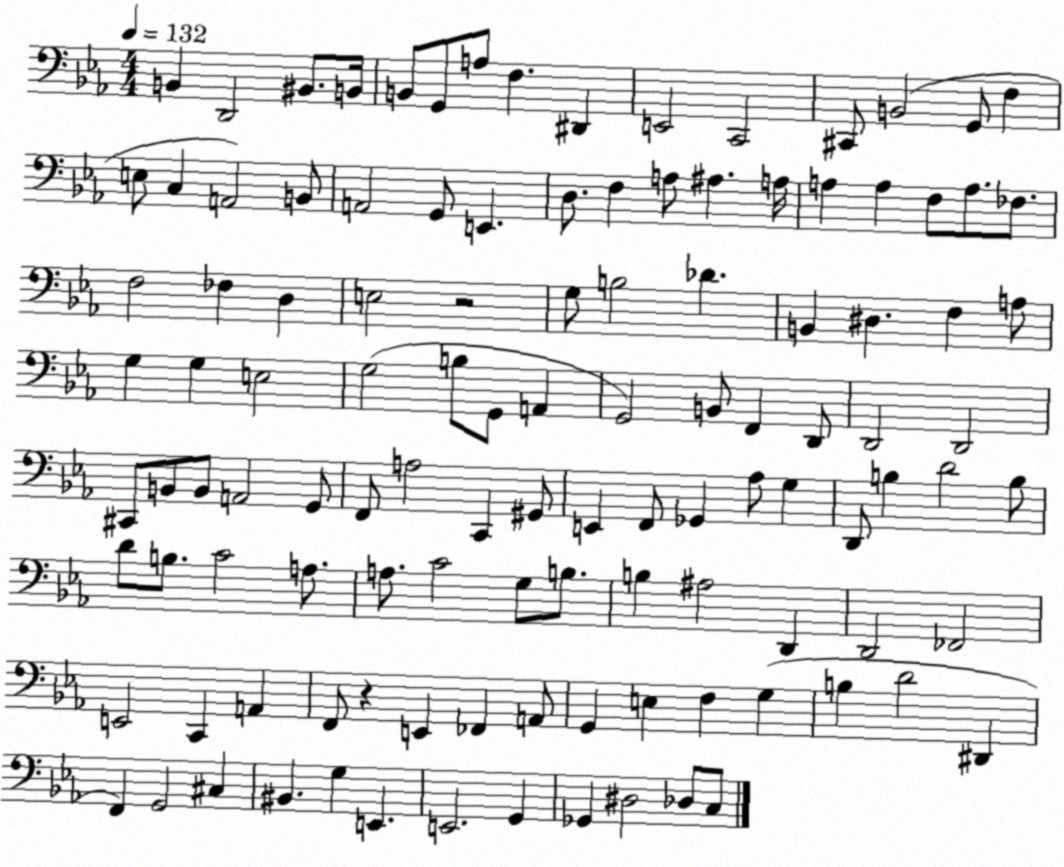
X:1
T:
M:4/4
L:1/8
Q:1/4=132
K:Eb clef=bass
=B,,2 D,,4 ^B,,3/2 =B,,/2 | =B,, G,, =A, F,3 ^D,,2 | =E,,4 C,,4 | ^C,, (=B,,4 G,, F,2 |
=E, C,2 =A,,4) =B,, | =A,,4 G,, =E,,3 | D,3/2 F,2 =A, ^A,3 =A,/2 | =A,2 =A,2 F, =A,3/2 _F,3/2 |
F,4 _F,2 D,2 | =E,4 z4 | G, =B,4 _D3 | =B,,2 ^D,3 F,2 =A, |
G,2 G,2 =E,4 | (G,4 =B, G,, =A,,2 | G,,4) =B,, F,,2 D,, | D,,4 D,,4 |
^C,, =B,, =B,, =A,,4 G,, | F,, =A,4 C,,2 ^G,, | =E,,2 F,, _G,,2 A, =G,2 | D,, =B,2 D4 =B, |
D =B,3/2 C4 =A,3/2 | =A,3/2 C4 G, =B,3/2 | =B,2 ^A,4 D,,2 | D,,4 _F,,4 |
=E,,4 C,,2 =A,,2 | F,, z2 =E,,2 _F,,2 =A,, | G,,2 =E,2 F,2 (G,2 | =B,2 D4 ^D,,2 |
F,,2) G,,4 ^C,2 | ^B,,3 G,2 =E,,3 | =E,,6 G,,2 | _G,,2 ^D,4 _D, C, |]